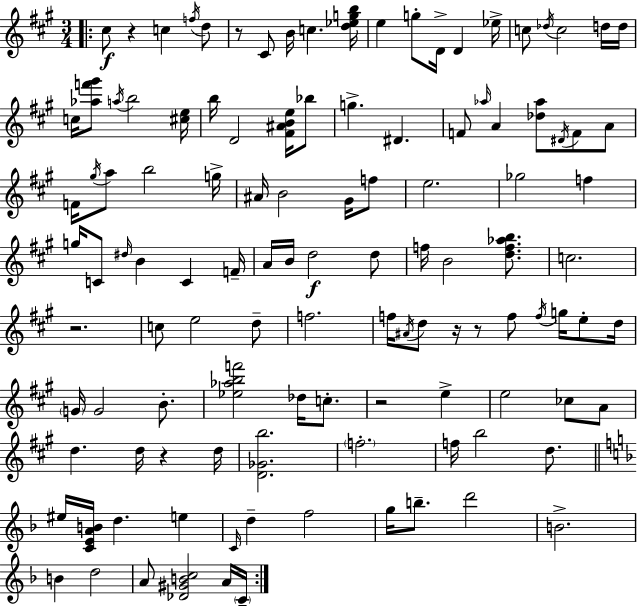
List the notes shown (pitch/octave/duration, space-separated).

C#5/e R/q C5/q {F5/s} D5/e R/e C#4/e B4/s C5/q. [D5,Eb5,G5,B5]/s E5/q G5/e D4/s D4/q Eb5/s C5/e {Db5/s} C5/h D5/s D5/s C5/s [Ab5,F6,G#6]/e {A5/s} B5/h [C#5,E5]/s B5/s D4/h [F#4,A#4,B4,E5]/s Bb5/e G5/q. D#4/q. F4/e {Ab5/s} A4/q [Db5,Ab5]/e {D#4/s} F4/e A4/e F4/s {G#5/s} A5/e B5/h G5/s A#4/s B4/h G#4/s F5/e E5/h. Gb5/h F5/q G5/s C4/e {D#5/s} B4/q C4/q F4/s A4/s B4/s D5/h D5/e F5/s B4/h [D5,F5,Ab5,B5]/e. C5/h. R/h. C5/e E5/h D5/e F5/h. F5/s {A#4/s} D5/e R/s R/e F5/e {F5/s} G5/s E5/e D5/s G4/s G4/h B4/e. [Eb5,Ab5,B5,F6]/h Db5/s C5/e. R/h E5/q E5/h Cb5/e A4/e D5/q. D5/s R/q D5/s [D4,Gb4,B5]/h. F5/h. F5/s B5/h D5/e. E#5/s [C4,E4,A4,B4]/s D5/q. E5/q {C4/s} D5/q F5/h G5/s B5/e. D6/h B4/h. B4/q D5/h A4/e [Db4,G#4,B4,C5]/h A4/s C4/s